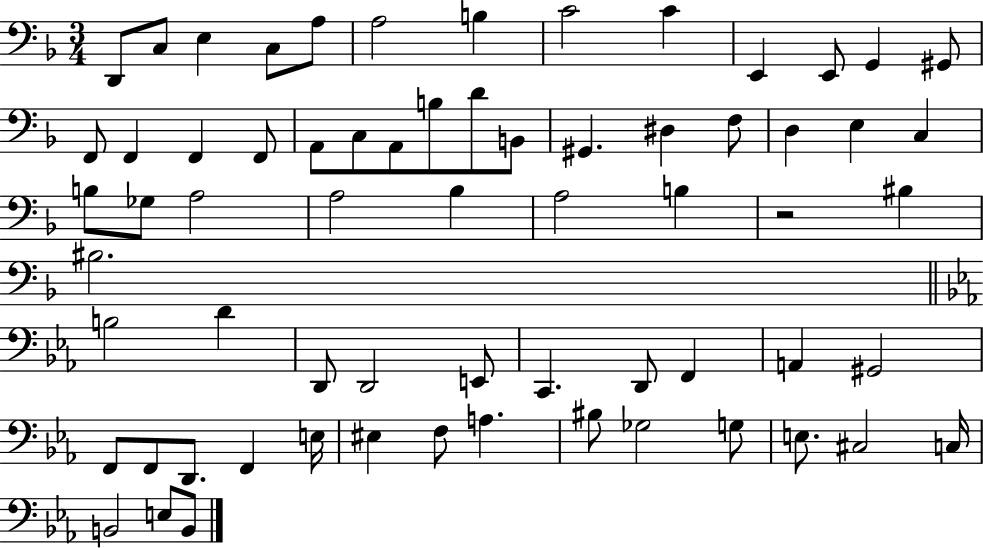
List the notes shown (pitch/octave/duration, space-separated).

D2/e C3/e E3/q C3/e A3/e A3/h B3/q C4/h C4/q E2/q E2/e G2/q G#2/e F2/e F2/q F2/q F2/e A2/e C3/e A2/e B3/e D4/e B2/e G#2/q. D#3/q F3/e D3/q E3/q C3/q B3/e Gb3/e A3/h A3/h Bb3/q A3/h B3/q R/h B#3/q B#3/h. B3/h D4/q D2/e D2/h E2/e C2/q. D2/e F2/q A2/q G#2/h F2/e F2/e D2/e. F2/q E3/s E#3/q F3/e A3/q. B#3/e Gb3/h G3/e E3/e. C#3/h C3/s B2/h E3/e B2/e